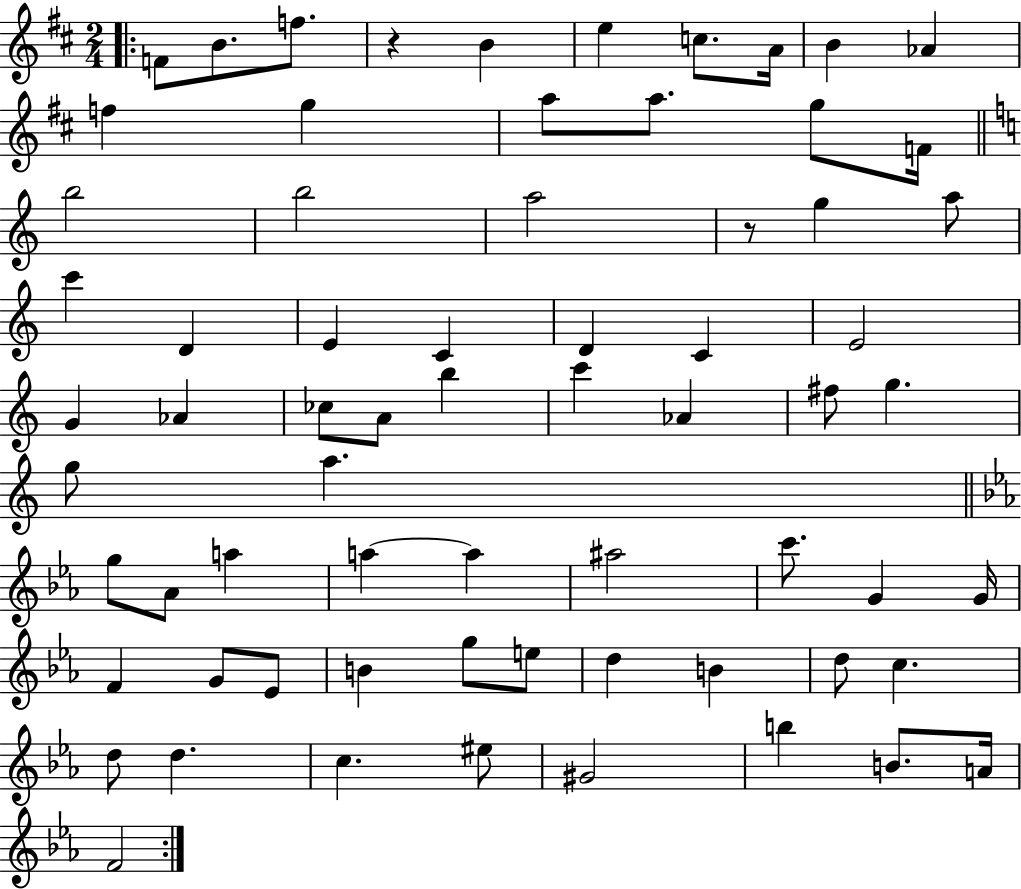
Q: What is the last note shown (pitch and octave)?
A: F4